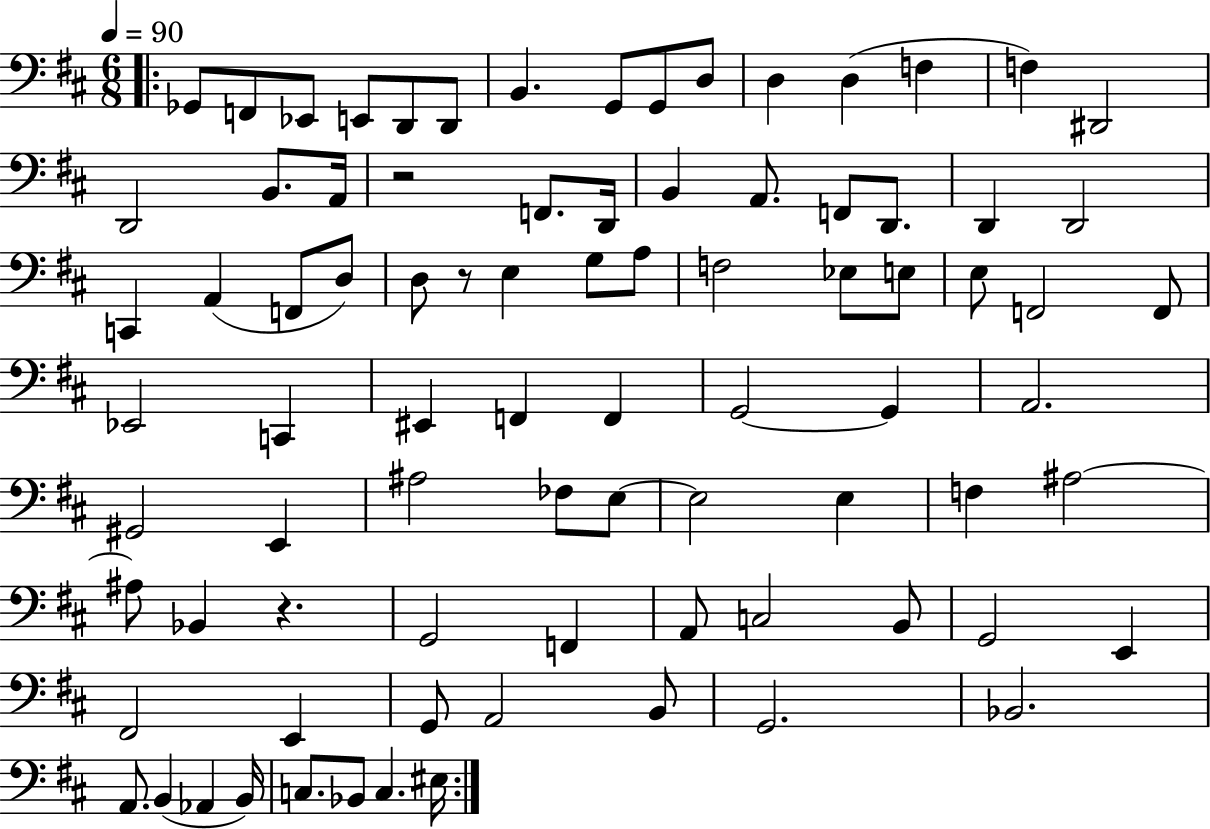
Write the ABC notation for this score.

X:1
T:
M:6/8
L:1/8
Q:1/4=90
K:D clef=bass
|: _G,, =F,, _E,, =E,, D,, D,, | B,,3 G,, G,, D, | D,2 (D,2 =F,2 | =F,2) ^D,,4 |
D,,4 B,,3/2 A,,/2 | z4 =F,,3/2 D,,/2 | B,,2 A,,3/2 =F,, D,,3/2 | D,,2 D,,4 |
=C,,2 (A,,2 =F,, D,) | D, z E,2 G, A, | =F,4 _E, =E, | E, =F,,4 =F,, |
_E,,4 =C,,2 | ^E,,2 =F,,2 =F,,2 | G,,4- G,,2 | A,,6 |
^G,,4 E,,2 | ^A,4 _F, E,- | E,4 E,2 | =F,2 ^A,4- |
^A, _B,,2 z3 | G,,4 =F,,2 | A,, =C,4 B,, | G,,4 E,,2 |
F,,4 E,,2 | G,, A,,4 B,, | G,,6 | _B,,6 |
A,,3/2 (B,,2 _A,,2 B,,/2) | =C,3/2 _B,, =C,3 ^E,/2 :|